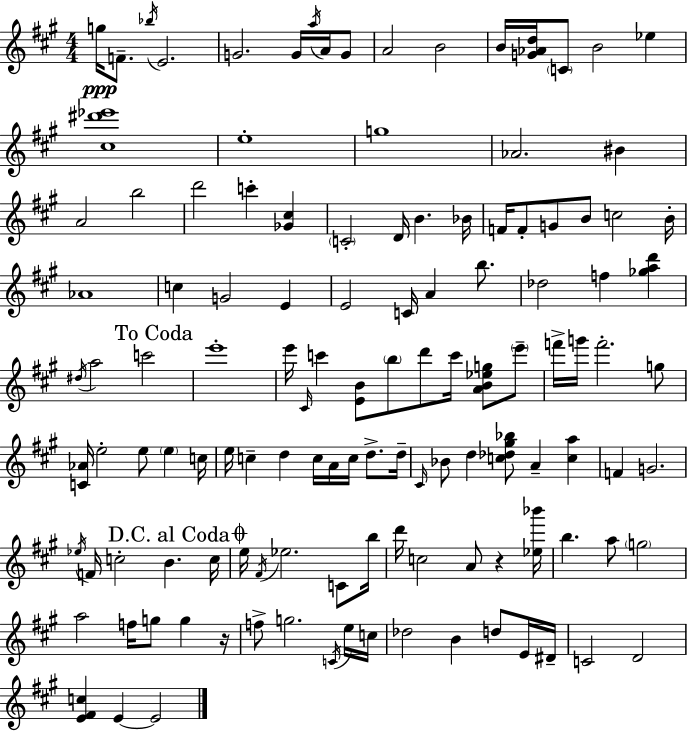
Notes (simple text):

G5/s F4/e. {Bb5/s} E4/h. G4/h. G4/s {A5/s} A4/s G4/e A4/h B4/h B4/s [G4,Ab4,D5]/s C4/e B4/h Eb5/q [C#5,D#6,Eb6]/w E5/w G5/w Ab4/h. B#4/q A4/h B5/h D6/h C6/q [Gb4,C#5]/q C4/h D4/s B4/q. Bb4/s F4/s F4/e G4/e B4/e C5/h B4/s Ab4/w C5/q G4/h E4/q E4/h C4/s A4/q B5/e. Db5/h F5/q [Gb5,A5,D6]/q {D#5/s} A5/h C6/h E6/w E6/s {C#4/s} C6/q [E4,B4]/e B5/e D6/e C6/s [A4,B4,Eb5,G5]/e E6/e F6/s G6/s F6/h. G5/e [C4,Ab4]/s E5/h E5/e E5/q C5/s E5/s C5/q D5/q C5/s A4/s C5/s D5/e. D5/s {C#4/s} Bb4/e D5/q [C5,Db5,G#5,Bb5]/e A4/q [C5,A5]/q F4/q G4/h. {Eb5/s} F4/s C5/h B4/q. C5/s E5/s {F#4/s} Eb5/h. C4/e B5/s D6/s C5/h A4/e R/q [Eb5,Bb6]/s B5/q. A5/e G5/h A5/h F5/s G5/e G5/q R/s F5/e G5/h. {C4/s} E5/s C5/s Db5/h B4/q D5/e E4/s D#4/s C4/h D4/h [E4,F#4,C5]/q E4/q E4/h